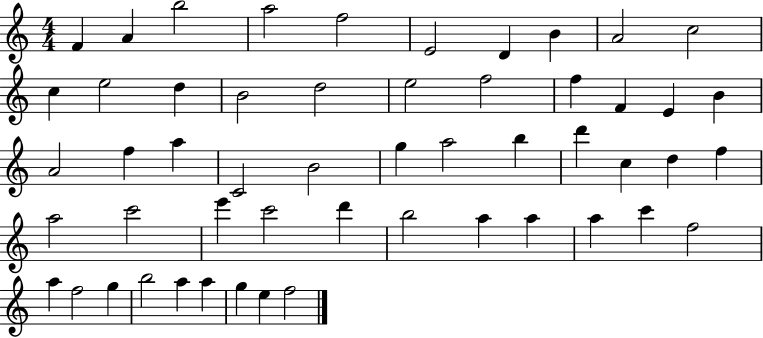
{
  \clef treble
  \numericTimeSignature
  \time 4/4
  \key c \major
  f'4 a'4 b''2 | a''2 f''2 | e'2 d'4 b'4 | a'2 c''2 | \break c''4 e''2 d''4 | b'2 d''2 | e''2 f''2 | f''4 f'4 e'4 b'4 | \break a'2 f''4 a''4 | c'2 b'2 | g''4 a''2 b''4 | d'''4 c''4 d''4 f''4 | \break a''2 c'''2 | e'''4 c'''2 d'''4 | b''2 a''4 a''4 | a''4 c'''4 f''2 | \break a''4 f''2 g''4 | b''2 a''4 a''4 | g''4 e''4 f''2 | \bar "|."
}